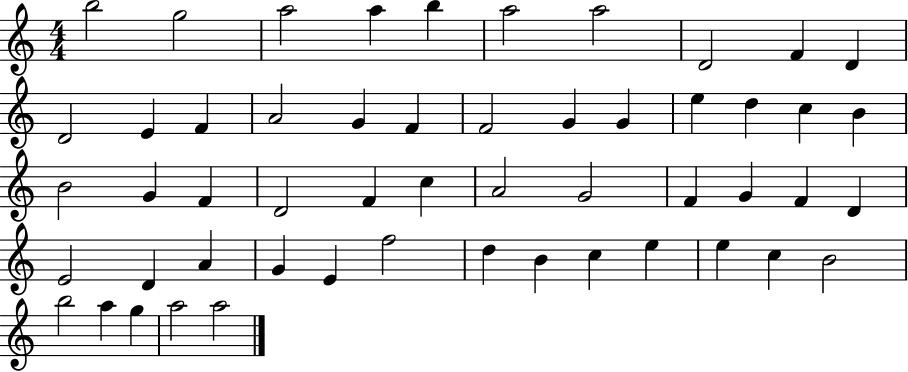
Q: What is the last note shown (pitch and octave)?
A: A5